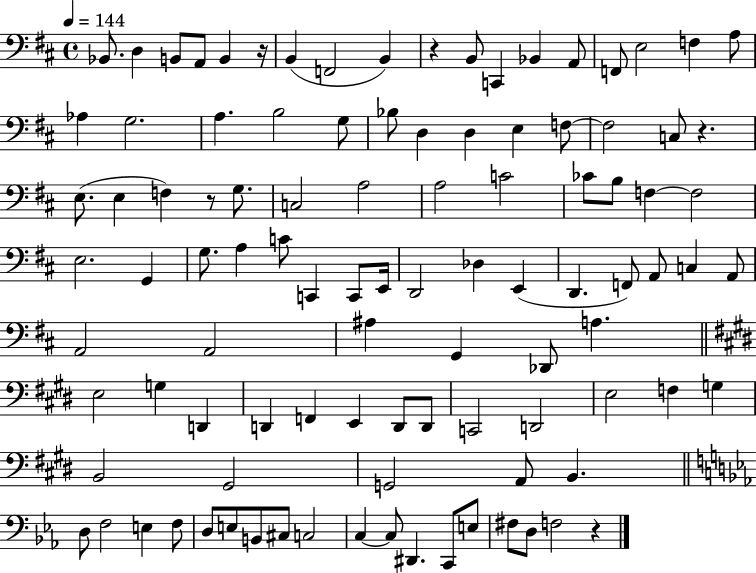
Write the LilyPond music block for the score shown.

{
  \clef bass
  \time 4/4
  \defaultTimeSignature
  \key d \major
  \tempo 4 = 144
  bes,8. d4 b,8 a,8 b,4 r16 | b,4( f,2 b,4) | r4 b,8 c,4 bes,4 a,8 | f,8 e2 f4 a8 | \break aes4 g2. | a4. b2 g8 | bes8 d4 d4 e4 f8~ | f2 c8 r4. | \break e8.( e4 f4) r8 g8. | c2 a2 | a2 c'2 | ces'8 b8 f4~ f2 | \break e2. g,4 | g8. a4 c'8 c,4 c,8 e,16 | d,2 des4 e,4( | d,4. f,8) a,8 c4 a,8 | \break a,2 a,2 | ais4 g,4 des,8 a4. | \bar "||" \break \key e \major e2 g4 d,4 | d,4 f,4 e,4 d,8 d,8 | c,2 d,2 | e2 f4 g4 | \break b,2 gis,2 | g,2 a,8 b,4. | \bar "||" \break \key ees \major d8 f2 e4 f8 | d8 e8 b,8 cis8 c2 | c4~ c8 dis,4. c,8 e8 | fis8 d8 f2 r4 | \break \bar "|."
}